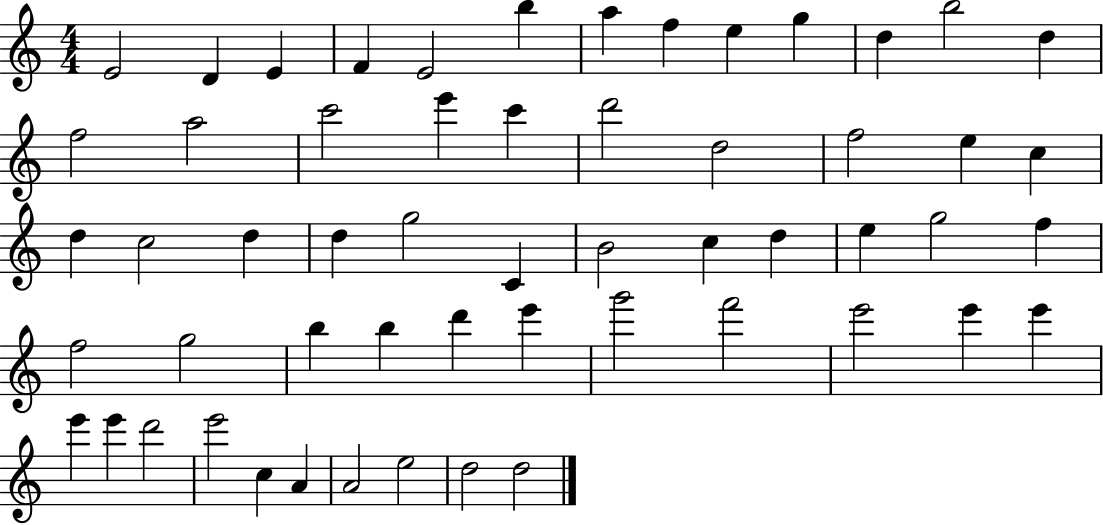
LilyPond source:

{
  \clef treble
  \numericTimeSignature
  \time 4/4
  \key c \major
  e'2 d'4 e'4 | f'4 e'2 b''4 | a''4 f''4 e''4 g''4 | d''4 b''2 d''4 | \break f''2 a''2 | c'''2 e'''4 c'''4 | d'''2 d''2 | f''2 e''4 c''4 | \break d''4 c''2 d''4 | d''4 g''2 c'4 | b'2 c''4 d''4 | e''4 g''2 f''4 | \break f''2 g''2 | b''4 b''4 d'''4 e'''4 | g'''2 f'''2 | e'''2 e'''4 e'''4 | \break e'''4 e'''4 d'''2 | e'''2 c''4 a'4 | a'2 e''2 | d''2 d''2 | \break \bar "|."
}